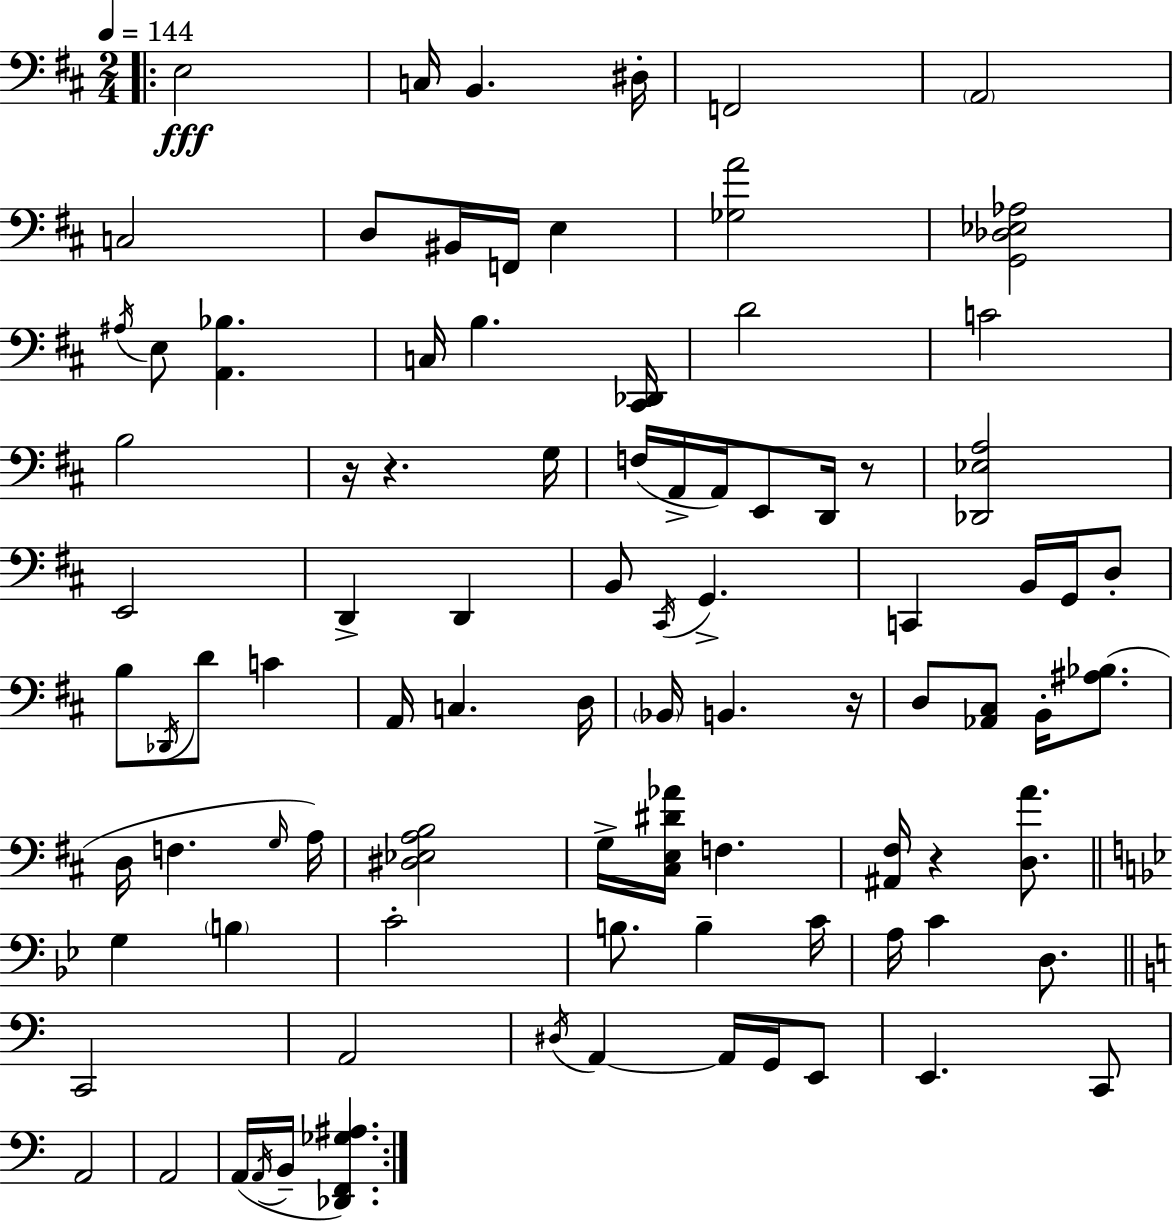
X:1
T:
M:2/4
L:1/8
Q:1/4=144
K:D clef=bass
|: !fff!E,4 | =C,/2 B,,3 .^D,/2 | =F,,4 | A,,4 |
=C,4 | D, ^B,,/2 =F,,/2 E,2 | [_G,A]4 | [G,,_D,_E,_A,]4 |
{/^A,/2} E, [=A,,_B,]3 | =C,/2 B,3 [^C,,_D,,]/2 | D4 | =C4 |
B,4 | z/2 z3 G,/2 | (=F,/2 !accent!A,,/2 A,,/2) E,, D,,/2 z | [_D,,_E,A,]4 |
E,,4 | !accent!D,,2 D,,2 | B,, {/C,,/2} !accent!G,,3 | =C,,2 B,,/2 G,,/2 .D, |
B, {/_D,,/2} =D =C2 | A,,/2 =C,3 D,/2 | _B,,/2 =B,,3 z/2 | D, [_A,,C,] .B,,/2 ([^A,_B,]3/2 |
D,/2 =F,3 {G,/2} A,/2) | [^D,_E,A,B,]4 | !accent!G,/2 [C,E,^D_A]/2 =F,3 | [^A,,F,]/2 z2 [D,=A]3/2 ||
K:Bb clef=bass
G,2 =B,2 | .C4 | =B,3/2 !tenuto!=B,2 C/2 | A,/2 C2 D,3/2 ||
K:C clef=bass
C,,4 | A,,4 | {/^D,/2} A,,2- A,,/2 G,,/2 E,, | E,,3 C,, |
A,,4 | A,,4 | (A,,/2 {/A,,/2} !tenuto!B,,/2 [_D,,F,,_G,^A,]3) :|